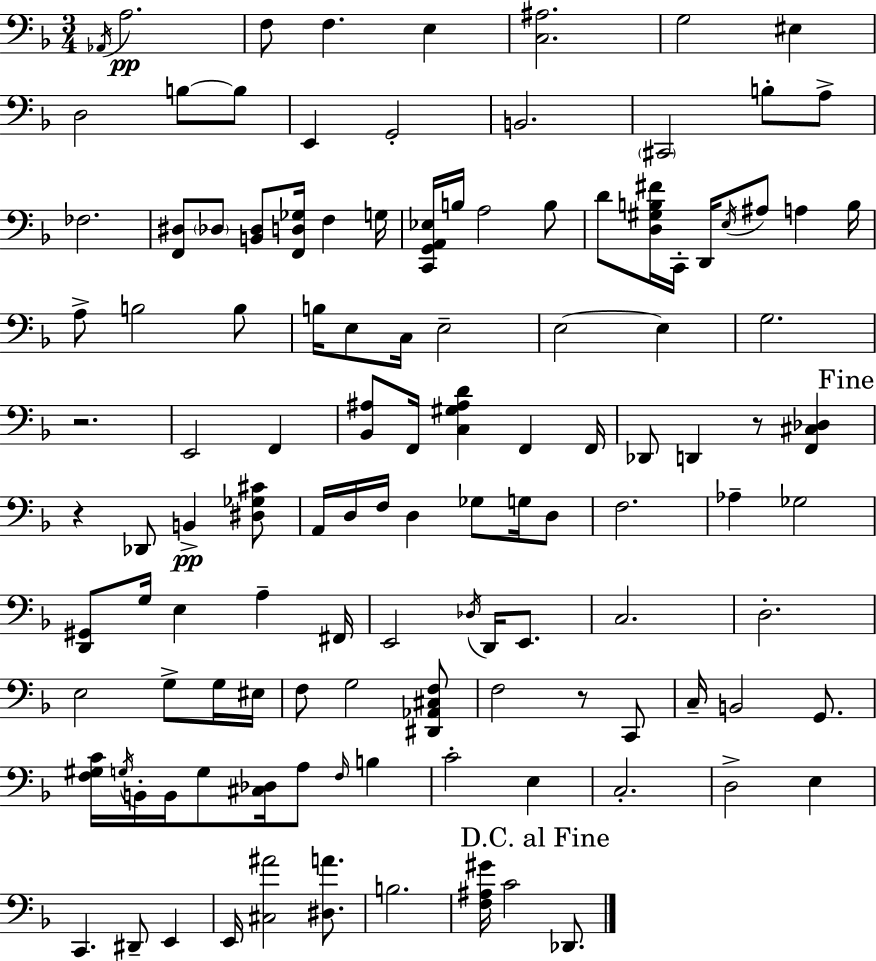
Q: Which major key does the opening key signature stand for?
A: F major